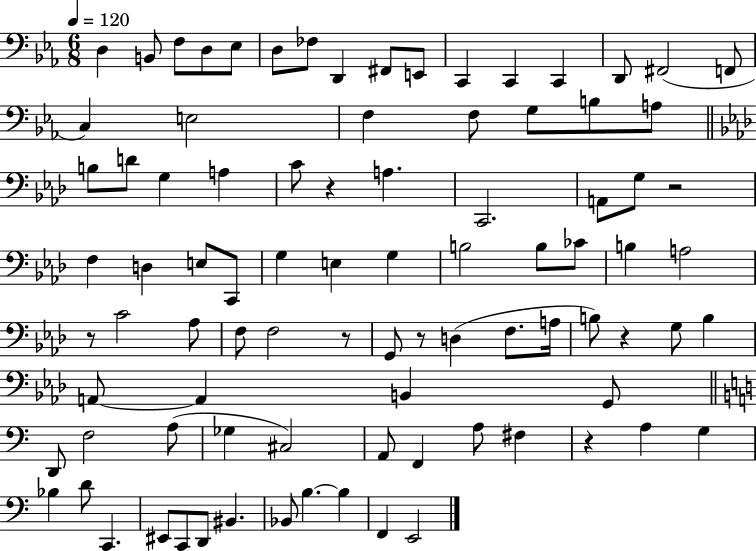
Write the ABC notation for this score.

X:1
T:
M:6/8
L:1/8
Q:1/4=120
K:Eb clef=bass
D,2 =B,, F, D, E, | D, _F, D,,2 ^F,, =E,, | C,,2 C,,2 C,,2 | D,, (^F,,4 =F,, |
C,2) =E,4 | F,2 F, G, =B, =A, ||
K:Ab clef=bass
=B, =D G,2 =A,2 | C z2 =A,3 | C,,6 | =A,, G, z4 |
F,2 =D,2 =E, C,, | G,2 =E,2 G,2 | =B,4 =B, _C | =B,2 =A,4 |
z C4 A, | F, F,4 z | G,, z (=D,2 F,3/2 =A,/2 | =B,) z2 G, =B,2 |
=A,,- =A,,2 =B,,2 G,, ||
K:Am clef=bass
D,, F,4 (A, | _G,2 ^C,4) | A,, F,,2 A, ^F,2 | z2 A,2 G,2 |
_B,2 D C,,3 | ^E,, C,, D,, ^B,,3 | _B,, =B,3- =B,2 | F,,2 E,,4 |]